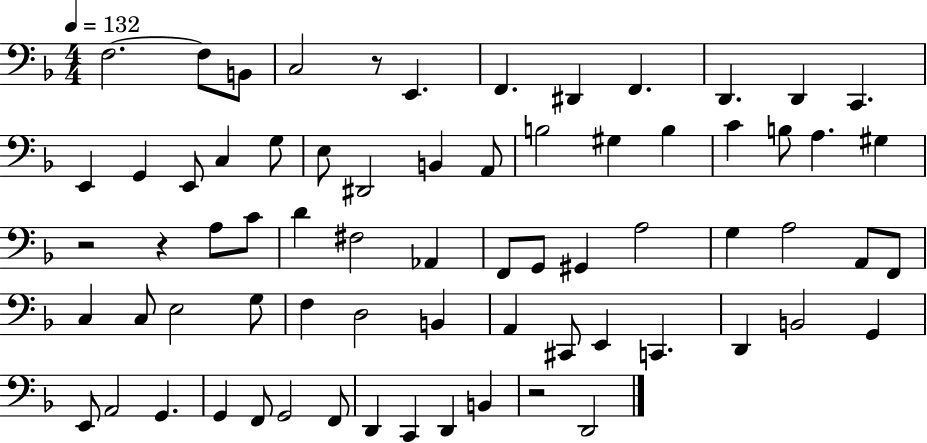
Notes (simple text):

F3/h. F3/e B2/e C3/h R/e E2/q. F2/q. D#2/q F2/q. D2/q. D2/q C2/q. E2/q G2/q E2/e C3/q G3/e E3/e D#2/h B2/q A2/e B3/h G#3/q B3/q C4/q B3/e A3/q. G#3/q R/h R/q A3/e C4/e D4/q F#3/h Ab2/q F2/e G2/e G#2/q A3/h G3/q A3/h A2/e F2/e C3/q C3/e E3/h G3/e F3/q D3/h B2/q A2/q C#2/e E2/q C2/q. D2/q B2/h G2/q E2/e A2/h G2/q. G2/q F2/e G2/h F2/e D2/q C2/q D2/q B2/q R/h D2/h